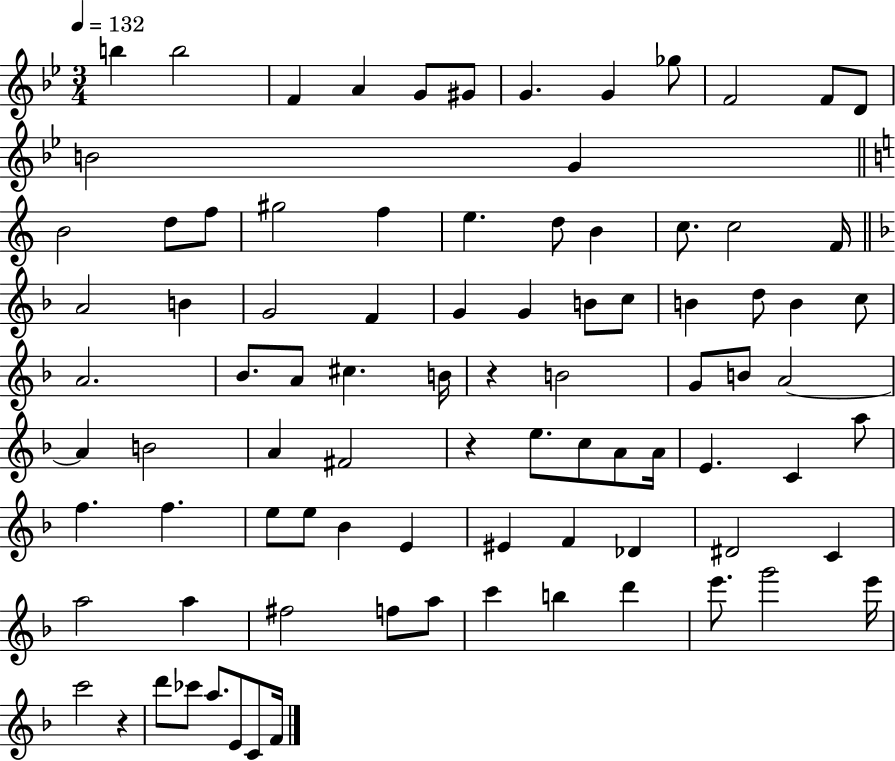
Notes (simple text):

B5/q B5/h F4/q A4/q G4/e G#4/e G4/q. G4/q Gb5/e F4/h F4/e D4/e B4/h G4/q B4/h D5/e F5/e G#5/h F5/q E5/q. D5/e B4/q C5/e. C5/h F4/s A4/h B4/q G4/h F4/q G4/q G4/q B4/e C5/e B4/q D5/e B4/q C5/e A4/h. Bb4/e. A4/e C#5/q. B4/s R/q B4/h G4/e B4/e A4/h A4/q B4/h A4/q F#4/h R/q E5/e. C5/e A4/e A4/s E4/q. C4/q A5/e F5/q. F5/q. E5/e E5/e Bb4/q E4/q E#4/q F4/q Db4/q D#4/h C4/q A5/h A5/q F#5/h F5/e A5/e C6/q B5/q D6/q E6/e. G6/h E6/s C6/h R/q D6/e Cb6/e A5/e. E4/e C4/e F4/s